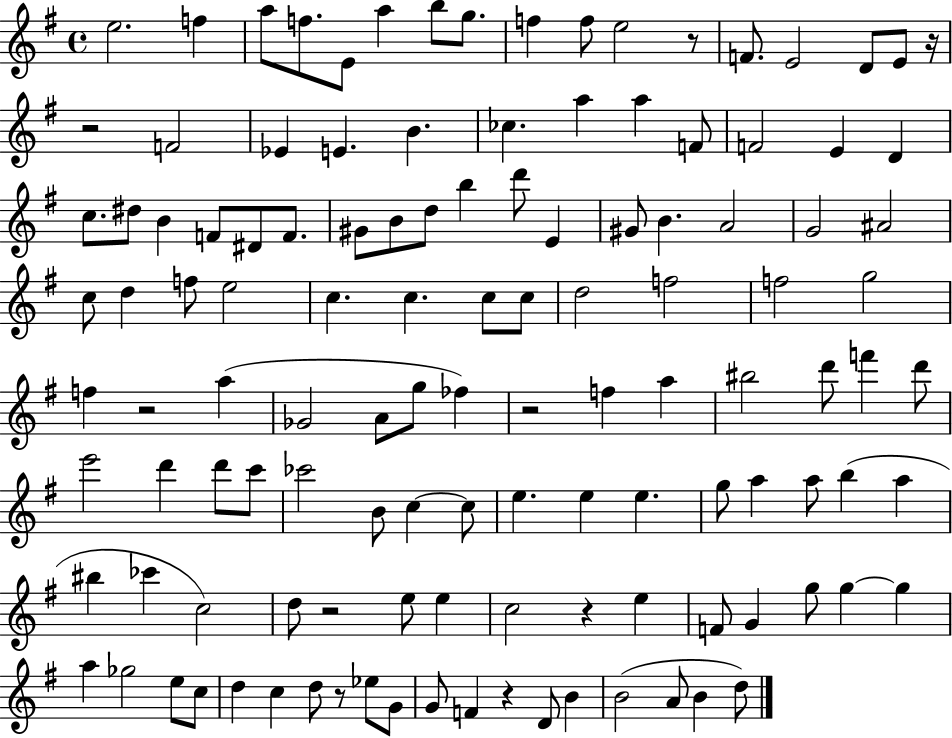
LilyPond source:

{
  \clef treble
  \time 4/4
  \defaultTimeSignature
  \key g \major
  e''2. f''4 | a''8 f''8. e'8 a''4 b''8 g''8. | f''4 f''8 e''2 r8 | f'8. e'2 d'8 e'8 r16 | \break r2 f'2 | ees'4 e'4. b'4. | ces''4. a''4 a''4 f'8 | f'2 e'4 d'4 | \break c''8. dis''8 b'4 f'8 dis'8 f'8. | gis'8 b'8 d''8 b''4 d'''8 e'4 | gis'8 b'4. a'2 | g'2 ais'2 | \break c''8 d''4 f''8 e''2 | c''4. c''4. c''8 c''8 | d''2 f''2 | f''2 g''2 | \break f''4 r2 a''4( | ges'2 a'8 g''8 fes''4) | r2 f''4 a''4 | bis''2 d'''8 f'''4 d'''8 | \break e'''2 d'''4 d'''8 c'''8 | ces'''2 b'8 c''4~ c''8 | e''4. e''4 e''4. | g''8 a''4 a''8 b''4( a''4 | \break bis''4 ces'''4 c''2) | d''8 r2 e''8 e''4 | c''2 r4 e''4 | f'8 g'4 g''8 g''4~ g''4 | \break a''4 ges''2 e''8 c''8 | d''4 c''4 d''8 r8 ees''8 g'8 | g'8 f'4 r4 d'8 b'4 | b'2( a'8 b'4 d''8) | \break \bar "|."
}